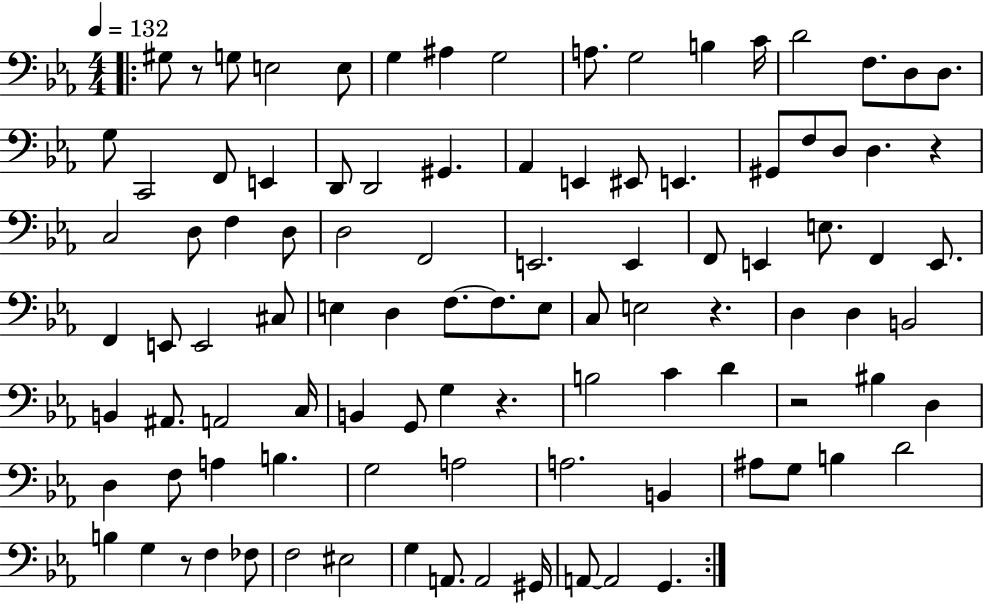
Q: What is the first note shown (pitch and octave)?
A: G#3